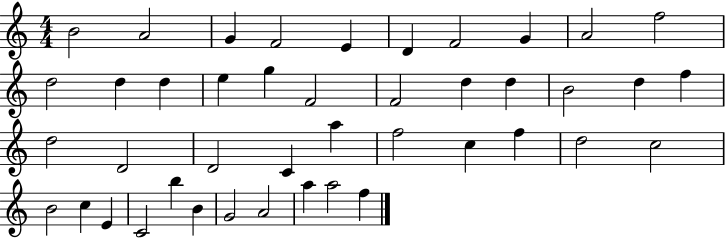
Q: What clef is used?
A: treble